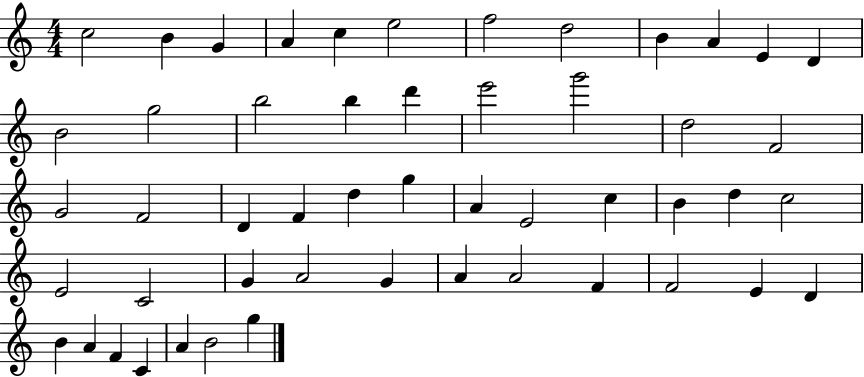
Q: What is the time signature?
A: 4/4